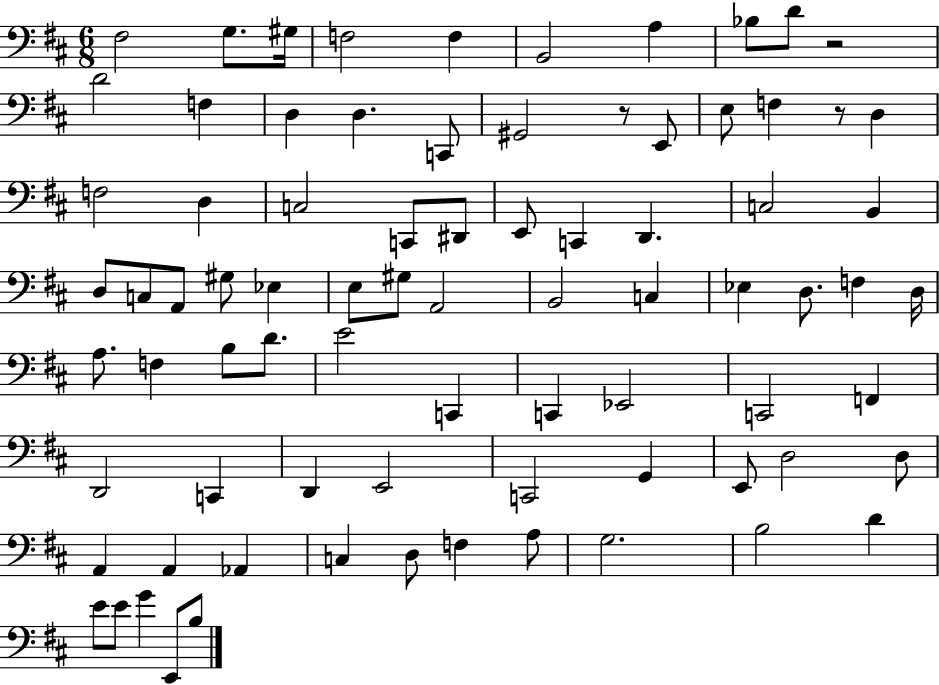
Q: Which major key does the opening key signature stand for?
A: D major